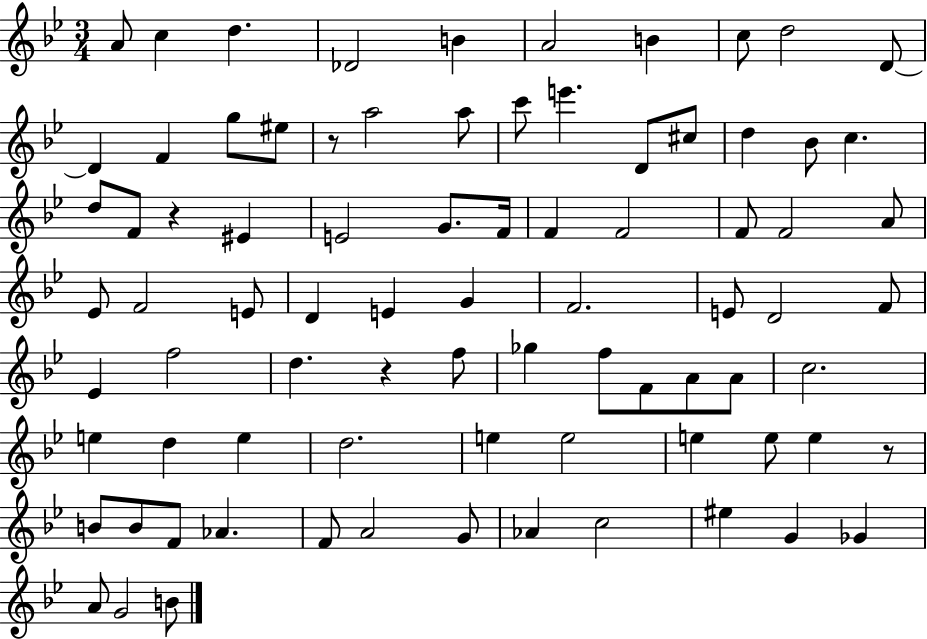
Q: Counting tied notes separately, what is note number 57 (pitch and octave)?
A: E5